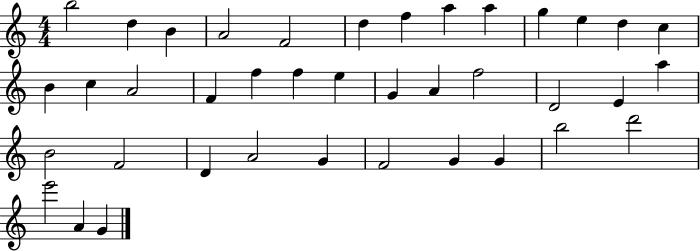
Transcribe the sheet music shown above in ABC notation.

X:1
T:
M:4/4
L:1/8
K:C
b4 d2 B2 | A4 F4 | d2 f2 a2 a2 | g2 e2 d2 c2 |
B2 c2 A4 | F2 f2 f2 e2 | G2 A2 f4 | D4 E2 a2 |
B4 F4 | D2 A4 G2 | F4 G2 G2 | b4 d'4 |
e'4 A2 G2 |]